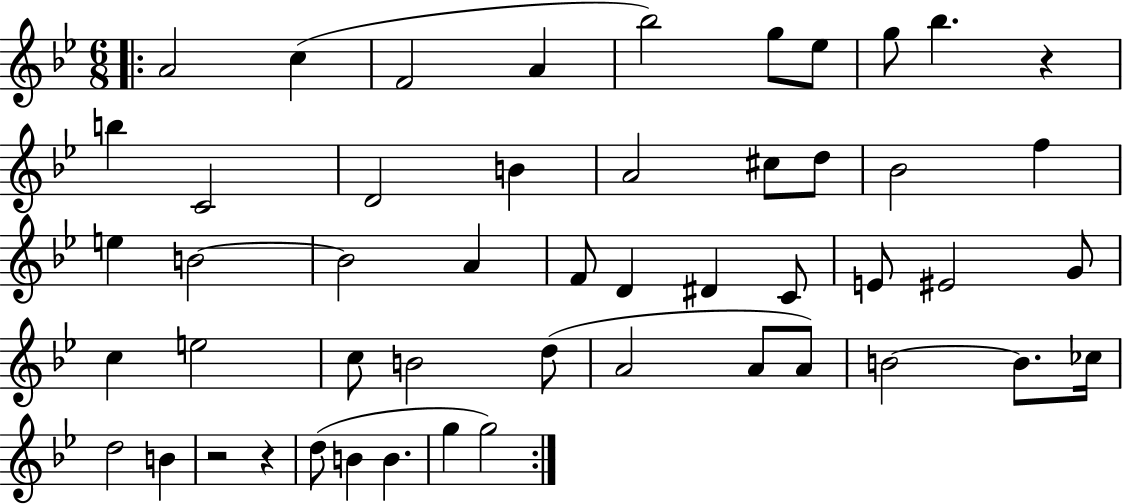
A4/h C5/q F4/h A4/q Bb5/h G5/e Eb5/e G5/e Bb5/q. R/q B5/q C4/h D4/h B4/q A4/h C#5/e D5/e Bb4/h F5/q E5/q B4/h B4/h A4/q F4/e D4/q D#4/q C4/e E4/e E#4/h G4/e C5/q E5/h C5/e B4/h D5/e A4/h A4/e A4/e B4/h B4/e. Cb5/s D5/h B4/q R/h R/q D5/e B4/q B4/q. G5/q G5/h